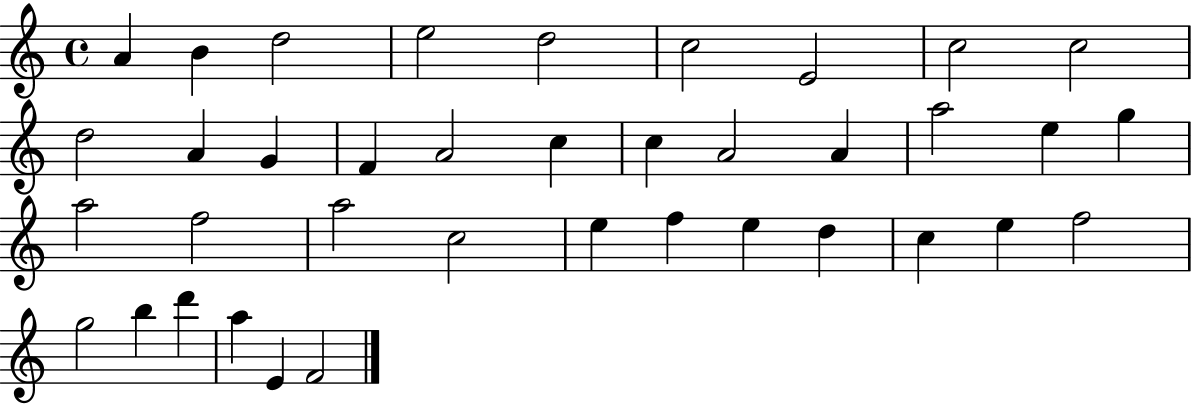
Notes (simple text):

A4/q B4/q D5/h E5/h D5/h C5/h E4/h C5/h C5/h D5/h A4/q G4/q F4/q A4/h C5/q C5/q A4/h A4/q A5/h E5/q G5/q A5/h F5/h A5/h C5/h E5/q F5/q E5/q D5/q C5/q E5/q F5/h G5/h B5/q D6/q A5/q E4/q F4/h